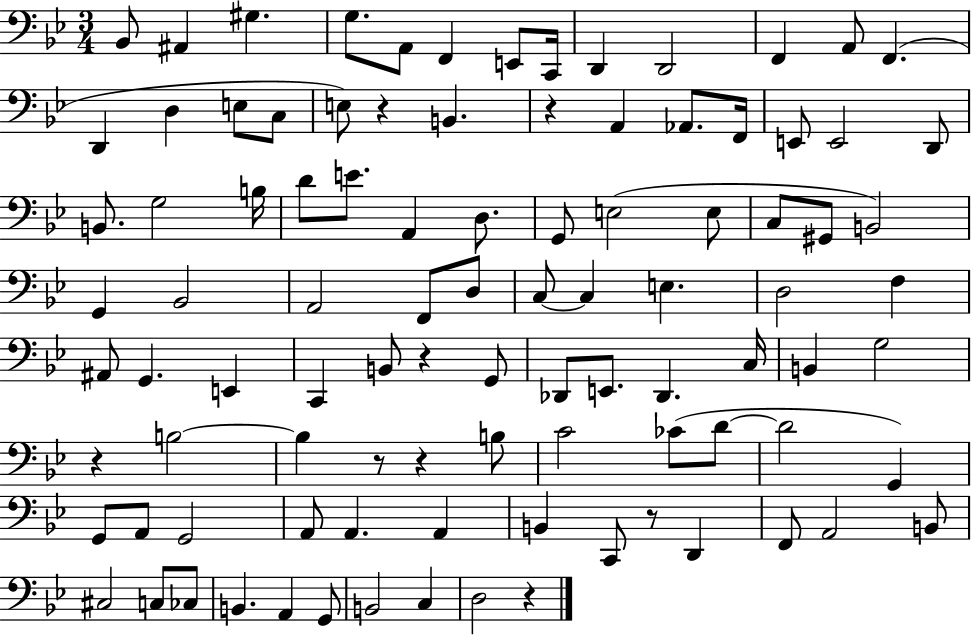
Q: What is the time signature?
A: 3/4